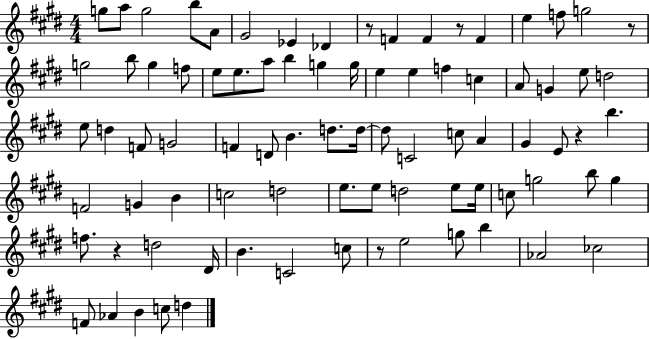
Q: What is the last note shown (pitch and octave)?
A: D5